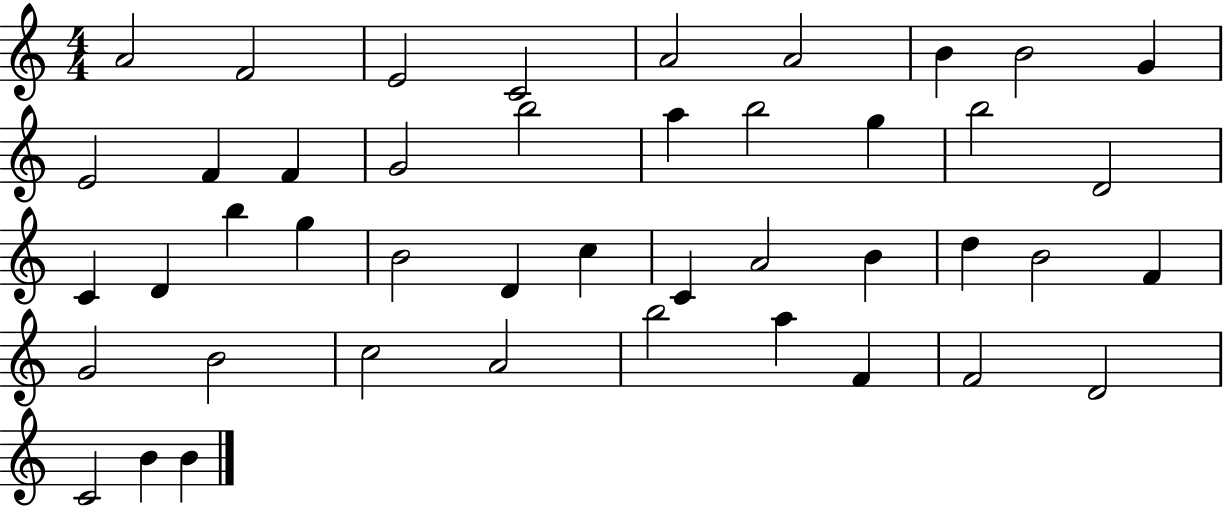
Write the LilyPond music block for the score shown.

{
  \clef treble
  \numericTimeSignature
  \time 4/4
  \key c \major
  a'2 f'2 | e'2 c'2 | a'2 a'2 | b'4 b'2 g'4 | \break e'2 f'4 f'4 | g'2 b''2 | a''4 b''2 g''4 | b''2 d'2 | \break c'4 d'4 b''4 g''4 | b'2 d'4 c''4 | c'4 a'2 b'4 | d''4 b'2 f'4 | \break g'2 b'2 | c''2 a'2 | b''2 a''4 f'4 | f'2 d'2 | \break c'2 b'4 b'4 | \bar "|."
}